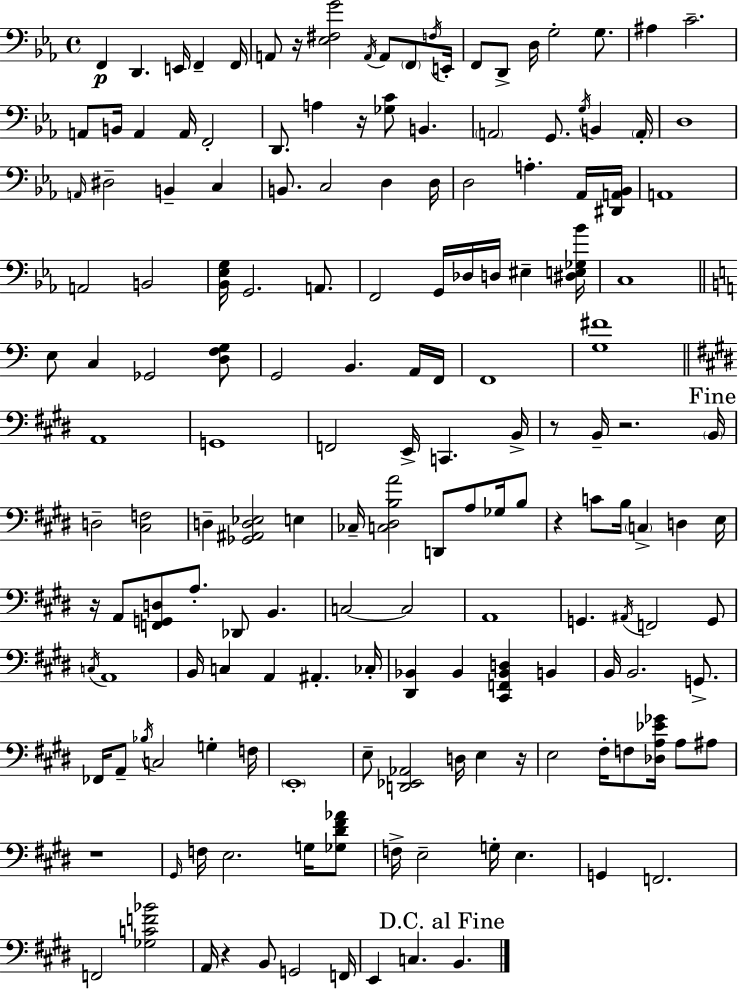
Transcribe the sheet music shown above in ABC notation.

X:1
T:
M:C
L:1/8
K:Eb clef=bass
!p!F,,2 D,,3 =E,,/2 !tenuto!F,,2 F,,/2 | =A,, z/2 [E,^F,G]4 {/=A,,/2} =A,, =F,, {/=F,/2} .=E,,/2 | F,, !accent!D,, D,/2 .G,4 G,3/2 | ^A,2 !tenuto!C6 |
=A,, =B,,/2 =A,,2 =A,,/2 .F,,4 | D,,3/2 =A,2 z/2 [_G,C] =B,,3 | =A,,4 G,,3/2 {/G,/2} =B,,2 .=A,,/2 | D,8 |
{=A,,/2} !tenuto!^D,4 !tenuto!=B,,2 C,2 | =B,,3/2 C,4 D,2 D,/2 | D,4 .=A,3 _A,,/2 [^D,,=A,,B,,]/2 | =A,,8 |
=A,,4 =B,,4 | [B,,E,G,]/2 G,,6 =A,,3/2 | F,,4 G,,/2 _D,/2 =D,/2 !tenuto!^E,2 [^D,=E,_G,B]/2 | C,8 ||
K:Am clef=bass
E, C,2 _G,,4 [D,F,=G,] | G,,4 B,,3 A,,/2 F,,/2 | F,,8 | [G,^F]8 ||
K:E clef=bass
A,,8 | =G,,8 | =F,,4 !accent!E,,/2 =C,,3 !accent!B,,/2 | z !tenuto!B,,/2 z6 B,,/2 "^Fine"|
!tenuto!=D,4 [C,=F,]4 | !tenuto!=D,2 [_G,,^A,,=D,_E,]4 =E,2 | !tenuto!_C,/2 [=C,D,B,A]4 =D,, A, _G,/2 B, | z2 =C B,/2 !accent!=C,2 =D,2 E,/2 |
z/2 A,, [=F,,=G,,=D,] .A,3/2 _D,, B,,3 | =C,4- =C,4 | A,,8 | =G,,3 {/^A,,/2} =F,,4 =G,, |
{/=C,/2} A,,8 | B,,/2 =C,2 A,,2 .^A,,3 ._C,/2 | [D,,_B,,]2 _B,,2 [C,,=F,,_B,,=D,]2 =B,,2 | B,,/2 B,,6 !accent!=G,,3/2 |
_F,,/2 !tenuto!A,, {/_B,/2} =C,4 .=G,2 =F,/2 | .E,,8 | !tenuto!E, [=D,,_E,,_A,,]4 =D,/2 =E,2 z/2 | E,4 .F,/2 =F, [_D,A,_E_G]/2 A, ^A, |
z8 | {G,,/2} =F,/2 E,6 =G,/2 [_G,D^F_A] | !accent!=F,/2 !tenuto!E,4 .=G,/2 E,3 | =G,,2 =F,,6 |
=F,,4 [_G,=C=F_B]4 | A,,/2 z2 B,, =G,,4 =F,,/2 | E,,2 =C,3 B,,3 "^D.C. al Fine"|]